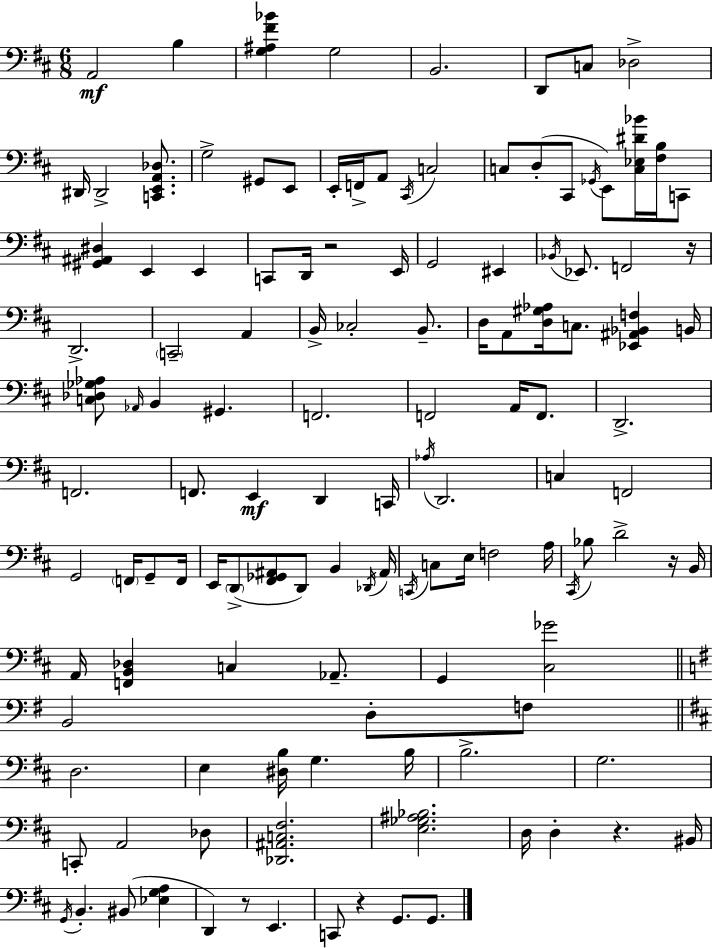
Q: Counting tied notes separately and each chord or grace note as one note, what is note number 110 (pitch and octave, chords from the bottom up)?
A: D3